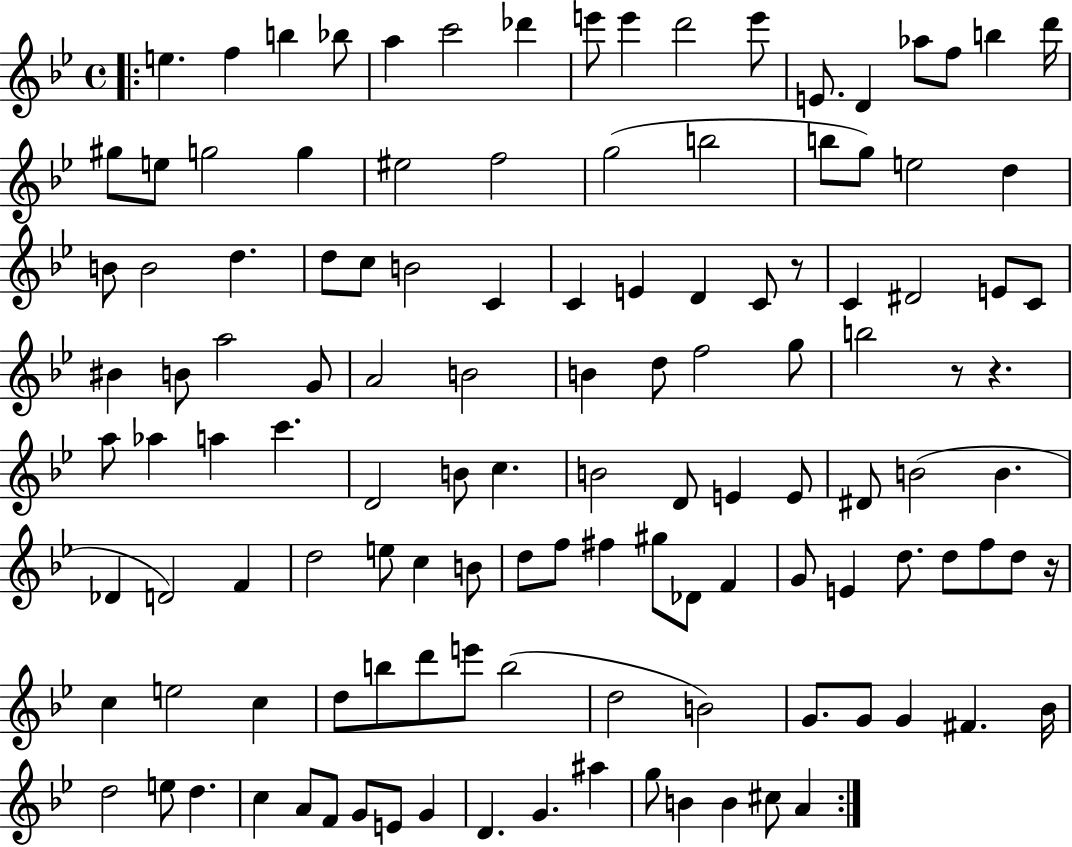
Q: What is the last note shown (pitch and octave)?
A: A4